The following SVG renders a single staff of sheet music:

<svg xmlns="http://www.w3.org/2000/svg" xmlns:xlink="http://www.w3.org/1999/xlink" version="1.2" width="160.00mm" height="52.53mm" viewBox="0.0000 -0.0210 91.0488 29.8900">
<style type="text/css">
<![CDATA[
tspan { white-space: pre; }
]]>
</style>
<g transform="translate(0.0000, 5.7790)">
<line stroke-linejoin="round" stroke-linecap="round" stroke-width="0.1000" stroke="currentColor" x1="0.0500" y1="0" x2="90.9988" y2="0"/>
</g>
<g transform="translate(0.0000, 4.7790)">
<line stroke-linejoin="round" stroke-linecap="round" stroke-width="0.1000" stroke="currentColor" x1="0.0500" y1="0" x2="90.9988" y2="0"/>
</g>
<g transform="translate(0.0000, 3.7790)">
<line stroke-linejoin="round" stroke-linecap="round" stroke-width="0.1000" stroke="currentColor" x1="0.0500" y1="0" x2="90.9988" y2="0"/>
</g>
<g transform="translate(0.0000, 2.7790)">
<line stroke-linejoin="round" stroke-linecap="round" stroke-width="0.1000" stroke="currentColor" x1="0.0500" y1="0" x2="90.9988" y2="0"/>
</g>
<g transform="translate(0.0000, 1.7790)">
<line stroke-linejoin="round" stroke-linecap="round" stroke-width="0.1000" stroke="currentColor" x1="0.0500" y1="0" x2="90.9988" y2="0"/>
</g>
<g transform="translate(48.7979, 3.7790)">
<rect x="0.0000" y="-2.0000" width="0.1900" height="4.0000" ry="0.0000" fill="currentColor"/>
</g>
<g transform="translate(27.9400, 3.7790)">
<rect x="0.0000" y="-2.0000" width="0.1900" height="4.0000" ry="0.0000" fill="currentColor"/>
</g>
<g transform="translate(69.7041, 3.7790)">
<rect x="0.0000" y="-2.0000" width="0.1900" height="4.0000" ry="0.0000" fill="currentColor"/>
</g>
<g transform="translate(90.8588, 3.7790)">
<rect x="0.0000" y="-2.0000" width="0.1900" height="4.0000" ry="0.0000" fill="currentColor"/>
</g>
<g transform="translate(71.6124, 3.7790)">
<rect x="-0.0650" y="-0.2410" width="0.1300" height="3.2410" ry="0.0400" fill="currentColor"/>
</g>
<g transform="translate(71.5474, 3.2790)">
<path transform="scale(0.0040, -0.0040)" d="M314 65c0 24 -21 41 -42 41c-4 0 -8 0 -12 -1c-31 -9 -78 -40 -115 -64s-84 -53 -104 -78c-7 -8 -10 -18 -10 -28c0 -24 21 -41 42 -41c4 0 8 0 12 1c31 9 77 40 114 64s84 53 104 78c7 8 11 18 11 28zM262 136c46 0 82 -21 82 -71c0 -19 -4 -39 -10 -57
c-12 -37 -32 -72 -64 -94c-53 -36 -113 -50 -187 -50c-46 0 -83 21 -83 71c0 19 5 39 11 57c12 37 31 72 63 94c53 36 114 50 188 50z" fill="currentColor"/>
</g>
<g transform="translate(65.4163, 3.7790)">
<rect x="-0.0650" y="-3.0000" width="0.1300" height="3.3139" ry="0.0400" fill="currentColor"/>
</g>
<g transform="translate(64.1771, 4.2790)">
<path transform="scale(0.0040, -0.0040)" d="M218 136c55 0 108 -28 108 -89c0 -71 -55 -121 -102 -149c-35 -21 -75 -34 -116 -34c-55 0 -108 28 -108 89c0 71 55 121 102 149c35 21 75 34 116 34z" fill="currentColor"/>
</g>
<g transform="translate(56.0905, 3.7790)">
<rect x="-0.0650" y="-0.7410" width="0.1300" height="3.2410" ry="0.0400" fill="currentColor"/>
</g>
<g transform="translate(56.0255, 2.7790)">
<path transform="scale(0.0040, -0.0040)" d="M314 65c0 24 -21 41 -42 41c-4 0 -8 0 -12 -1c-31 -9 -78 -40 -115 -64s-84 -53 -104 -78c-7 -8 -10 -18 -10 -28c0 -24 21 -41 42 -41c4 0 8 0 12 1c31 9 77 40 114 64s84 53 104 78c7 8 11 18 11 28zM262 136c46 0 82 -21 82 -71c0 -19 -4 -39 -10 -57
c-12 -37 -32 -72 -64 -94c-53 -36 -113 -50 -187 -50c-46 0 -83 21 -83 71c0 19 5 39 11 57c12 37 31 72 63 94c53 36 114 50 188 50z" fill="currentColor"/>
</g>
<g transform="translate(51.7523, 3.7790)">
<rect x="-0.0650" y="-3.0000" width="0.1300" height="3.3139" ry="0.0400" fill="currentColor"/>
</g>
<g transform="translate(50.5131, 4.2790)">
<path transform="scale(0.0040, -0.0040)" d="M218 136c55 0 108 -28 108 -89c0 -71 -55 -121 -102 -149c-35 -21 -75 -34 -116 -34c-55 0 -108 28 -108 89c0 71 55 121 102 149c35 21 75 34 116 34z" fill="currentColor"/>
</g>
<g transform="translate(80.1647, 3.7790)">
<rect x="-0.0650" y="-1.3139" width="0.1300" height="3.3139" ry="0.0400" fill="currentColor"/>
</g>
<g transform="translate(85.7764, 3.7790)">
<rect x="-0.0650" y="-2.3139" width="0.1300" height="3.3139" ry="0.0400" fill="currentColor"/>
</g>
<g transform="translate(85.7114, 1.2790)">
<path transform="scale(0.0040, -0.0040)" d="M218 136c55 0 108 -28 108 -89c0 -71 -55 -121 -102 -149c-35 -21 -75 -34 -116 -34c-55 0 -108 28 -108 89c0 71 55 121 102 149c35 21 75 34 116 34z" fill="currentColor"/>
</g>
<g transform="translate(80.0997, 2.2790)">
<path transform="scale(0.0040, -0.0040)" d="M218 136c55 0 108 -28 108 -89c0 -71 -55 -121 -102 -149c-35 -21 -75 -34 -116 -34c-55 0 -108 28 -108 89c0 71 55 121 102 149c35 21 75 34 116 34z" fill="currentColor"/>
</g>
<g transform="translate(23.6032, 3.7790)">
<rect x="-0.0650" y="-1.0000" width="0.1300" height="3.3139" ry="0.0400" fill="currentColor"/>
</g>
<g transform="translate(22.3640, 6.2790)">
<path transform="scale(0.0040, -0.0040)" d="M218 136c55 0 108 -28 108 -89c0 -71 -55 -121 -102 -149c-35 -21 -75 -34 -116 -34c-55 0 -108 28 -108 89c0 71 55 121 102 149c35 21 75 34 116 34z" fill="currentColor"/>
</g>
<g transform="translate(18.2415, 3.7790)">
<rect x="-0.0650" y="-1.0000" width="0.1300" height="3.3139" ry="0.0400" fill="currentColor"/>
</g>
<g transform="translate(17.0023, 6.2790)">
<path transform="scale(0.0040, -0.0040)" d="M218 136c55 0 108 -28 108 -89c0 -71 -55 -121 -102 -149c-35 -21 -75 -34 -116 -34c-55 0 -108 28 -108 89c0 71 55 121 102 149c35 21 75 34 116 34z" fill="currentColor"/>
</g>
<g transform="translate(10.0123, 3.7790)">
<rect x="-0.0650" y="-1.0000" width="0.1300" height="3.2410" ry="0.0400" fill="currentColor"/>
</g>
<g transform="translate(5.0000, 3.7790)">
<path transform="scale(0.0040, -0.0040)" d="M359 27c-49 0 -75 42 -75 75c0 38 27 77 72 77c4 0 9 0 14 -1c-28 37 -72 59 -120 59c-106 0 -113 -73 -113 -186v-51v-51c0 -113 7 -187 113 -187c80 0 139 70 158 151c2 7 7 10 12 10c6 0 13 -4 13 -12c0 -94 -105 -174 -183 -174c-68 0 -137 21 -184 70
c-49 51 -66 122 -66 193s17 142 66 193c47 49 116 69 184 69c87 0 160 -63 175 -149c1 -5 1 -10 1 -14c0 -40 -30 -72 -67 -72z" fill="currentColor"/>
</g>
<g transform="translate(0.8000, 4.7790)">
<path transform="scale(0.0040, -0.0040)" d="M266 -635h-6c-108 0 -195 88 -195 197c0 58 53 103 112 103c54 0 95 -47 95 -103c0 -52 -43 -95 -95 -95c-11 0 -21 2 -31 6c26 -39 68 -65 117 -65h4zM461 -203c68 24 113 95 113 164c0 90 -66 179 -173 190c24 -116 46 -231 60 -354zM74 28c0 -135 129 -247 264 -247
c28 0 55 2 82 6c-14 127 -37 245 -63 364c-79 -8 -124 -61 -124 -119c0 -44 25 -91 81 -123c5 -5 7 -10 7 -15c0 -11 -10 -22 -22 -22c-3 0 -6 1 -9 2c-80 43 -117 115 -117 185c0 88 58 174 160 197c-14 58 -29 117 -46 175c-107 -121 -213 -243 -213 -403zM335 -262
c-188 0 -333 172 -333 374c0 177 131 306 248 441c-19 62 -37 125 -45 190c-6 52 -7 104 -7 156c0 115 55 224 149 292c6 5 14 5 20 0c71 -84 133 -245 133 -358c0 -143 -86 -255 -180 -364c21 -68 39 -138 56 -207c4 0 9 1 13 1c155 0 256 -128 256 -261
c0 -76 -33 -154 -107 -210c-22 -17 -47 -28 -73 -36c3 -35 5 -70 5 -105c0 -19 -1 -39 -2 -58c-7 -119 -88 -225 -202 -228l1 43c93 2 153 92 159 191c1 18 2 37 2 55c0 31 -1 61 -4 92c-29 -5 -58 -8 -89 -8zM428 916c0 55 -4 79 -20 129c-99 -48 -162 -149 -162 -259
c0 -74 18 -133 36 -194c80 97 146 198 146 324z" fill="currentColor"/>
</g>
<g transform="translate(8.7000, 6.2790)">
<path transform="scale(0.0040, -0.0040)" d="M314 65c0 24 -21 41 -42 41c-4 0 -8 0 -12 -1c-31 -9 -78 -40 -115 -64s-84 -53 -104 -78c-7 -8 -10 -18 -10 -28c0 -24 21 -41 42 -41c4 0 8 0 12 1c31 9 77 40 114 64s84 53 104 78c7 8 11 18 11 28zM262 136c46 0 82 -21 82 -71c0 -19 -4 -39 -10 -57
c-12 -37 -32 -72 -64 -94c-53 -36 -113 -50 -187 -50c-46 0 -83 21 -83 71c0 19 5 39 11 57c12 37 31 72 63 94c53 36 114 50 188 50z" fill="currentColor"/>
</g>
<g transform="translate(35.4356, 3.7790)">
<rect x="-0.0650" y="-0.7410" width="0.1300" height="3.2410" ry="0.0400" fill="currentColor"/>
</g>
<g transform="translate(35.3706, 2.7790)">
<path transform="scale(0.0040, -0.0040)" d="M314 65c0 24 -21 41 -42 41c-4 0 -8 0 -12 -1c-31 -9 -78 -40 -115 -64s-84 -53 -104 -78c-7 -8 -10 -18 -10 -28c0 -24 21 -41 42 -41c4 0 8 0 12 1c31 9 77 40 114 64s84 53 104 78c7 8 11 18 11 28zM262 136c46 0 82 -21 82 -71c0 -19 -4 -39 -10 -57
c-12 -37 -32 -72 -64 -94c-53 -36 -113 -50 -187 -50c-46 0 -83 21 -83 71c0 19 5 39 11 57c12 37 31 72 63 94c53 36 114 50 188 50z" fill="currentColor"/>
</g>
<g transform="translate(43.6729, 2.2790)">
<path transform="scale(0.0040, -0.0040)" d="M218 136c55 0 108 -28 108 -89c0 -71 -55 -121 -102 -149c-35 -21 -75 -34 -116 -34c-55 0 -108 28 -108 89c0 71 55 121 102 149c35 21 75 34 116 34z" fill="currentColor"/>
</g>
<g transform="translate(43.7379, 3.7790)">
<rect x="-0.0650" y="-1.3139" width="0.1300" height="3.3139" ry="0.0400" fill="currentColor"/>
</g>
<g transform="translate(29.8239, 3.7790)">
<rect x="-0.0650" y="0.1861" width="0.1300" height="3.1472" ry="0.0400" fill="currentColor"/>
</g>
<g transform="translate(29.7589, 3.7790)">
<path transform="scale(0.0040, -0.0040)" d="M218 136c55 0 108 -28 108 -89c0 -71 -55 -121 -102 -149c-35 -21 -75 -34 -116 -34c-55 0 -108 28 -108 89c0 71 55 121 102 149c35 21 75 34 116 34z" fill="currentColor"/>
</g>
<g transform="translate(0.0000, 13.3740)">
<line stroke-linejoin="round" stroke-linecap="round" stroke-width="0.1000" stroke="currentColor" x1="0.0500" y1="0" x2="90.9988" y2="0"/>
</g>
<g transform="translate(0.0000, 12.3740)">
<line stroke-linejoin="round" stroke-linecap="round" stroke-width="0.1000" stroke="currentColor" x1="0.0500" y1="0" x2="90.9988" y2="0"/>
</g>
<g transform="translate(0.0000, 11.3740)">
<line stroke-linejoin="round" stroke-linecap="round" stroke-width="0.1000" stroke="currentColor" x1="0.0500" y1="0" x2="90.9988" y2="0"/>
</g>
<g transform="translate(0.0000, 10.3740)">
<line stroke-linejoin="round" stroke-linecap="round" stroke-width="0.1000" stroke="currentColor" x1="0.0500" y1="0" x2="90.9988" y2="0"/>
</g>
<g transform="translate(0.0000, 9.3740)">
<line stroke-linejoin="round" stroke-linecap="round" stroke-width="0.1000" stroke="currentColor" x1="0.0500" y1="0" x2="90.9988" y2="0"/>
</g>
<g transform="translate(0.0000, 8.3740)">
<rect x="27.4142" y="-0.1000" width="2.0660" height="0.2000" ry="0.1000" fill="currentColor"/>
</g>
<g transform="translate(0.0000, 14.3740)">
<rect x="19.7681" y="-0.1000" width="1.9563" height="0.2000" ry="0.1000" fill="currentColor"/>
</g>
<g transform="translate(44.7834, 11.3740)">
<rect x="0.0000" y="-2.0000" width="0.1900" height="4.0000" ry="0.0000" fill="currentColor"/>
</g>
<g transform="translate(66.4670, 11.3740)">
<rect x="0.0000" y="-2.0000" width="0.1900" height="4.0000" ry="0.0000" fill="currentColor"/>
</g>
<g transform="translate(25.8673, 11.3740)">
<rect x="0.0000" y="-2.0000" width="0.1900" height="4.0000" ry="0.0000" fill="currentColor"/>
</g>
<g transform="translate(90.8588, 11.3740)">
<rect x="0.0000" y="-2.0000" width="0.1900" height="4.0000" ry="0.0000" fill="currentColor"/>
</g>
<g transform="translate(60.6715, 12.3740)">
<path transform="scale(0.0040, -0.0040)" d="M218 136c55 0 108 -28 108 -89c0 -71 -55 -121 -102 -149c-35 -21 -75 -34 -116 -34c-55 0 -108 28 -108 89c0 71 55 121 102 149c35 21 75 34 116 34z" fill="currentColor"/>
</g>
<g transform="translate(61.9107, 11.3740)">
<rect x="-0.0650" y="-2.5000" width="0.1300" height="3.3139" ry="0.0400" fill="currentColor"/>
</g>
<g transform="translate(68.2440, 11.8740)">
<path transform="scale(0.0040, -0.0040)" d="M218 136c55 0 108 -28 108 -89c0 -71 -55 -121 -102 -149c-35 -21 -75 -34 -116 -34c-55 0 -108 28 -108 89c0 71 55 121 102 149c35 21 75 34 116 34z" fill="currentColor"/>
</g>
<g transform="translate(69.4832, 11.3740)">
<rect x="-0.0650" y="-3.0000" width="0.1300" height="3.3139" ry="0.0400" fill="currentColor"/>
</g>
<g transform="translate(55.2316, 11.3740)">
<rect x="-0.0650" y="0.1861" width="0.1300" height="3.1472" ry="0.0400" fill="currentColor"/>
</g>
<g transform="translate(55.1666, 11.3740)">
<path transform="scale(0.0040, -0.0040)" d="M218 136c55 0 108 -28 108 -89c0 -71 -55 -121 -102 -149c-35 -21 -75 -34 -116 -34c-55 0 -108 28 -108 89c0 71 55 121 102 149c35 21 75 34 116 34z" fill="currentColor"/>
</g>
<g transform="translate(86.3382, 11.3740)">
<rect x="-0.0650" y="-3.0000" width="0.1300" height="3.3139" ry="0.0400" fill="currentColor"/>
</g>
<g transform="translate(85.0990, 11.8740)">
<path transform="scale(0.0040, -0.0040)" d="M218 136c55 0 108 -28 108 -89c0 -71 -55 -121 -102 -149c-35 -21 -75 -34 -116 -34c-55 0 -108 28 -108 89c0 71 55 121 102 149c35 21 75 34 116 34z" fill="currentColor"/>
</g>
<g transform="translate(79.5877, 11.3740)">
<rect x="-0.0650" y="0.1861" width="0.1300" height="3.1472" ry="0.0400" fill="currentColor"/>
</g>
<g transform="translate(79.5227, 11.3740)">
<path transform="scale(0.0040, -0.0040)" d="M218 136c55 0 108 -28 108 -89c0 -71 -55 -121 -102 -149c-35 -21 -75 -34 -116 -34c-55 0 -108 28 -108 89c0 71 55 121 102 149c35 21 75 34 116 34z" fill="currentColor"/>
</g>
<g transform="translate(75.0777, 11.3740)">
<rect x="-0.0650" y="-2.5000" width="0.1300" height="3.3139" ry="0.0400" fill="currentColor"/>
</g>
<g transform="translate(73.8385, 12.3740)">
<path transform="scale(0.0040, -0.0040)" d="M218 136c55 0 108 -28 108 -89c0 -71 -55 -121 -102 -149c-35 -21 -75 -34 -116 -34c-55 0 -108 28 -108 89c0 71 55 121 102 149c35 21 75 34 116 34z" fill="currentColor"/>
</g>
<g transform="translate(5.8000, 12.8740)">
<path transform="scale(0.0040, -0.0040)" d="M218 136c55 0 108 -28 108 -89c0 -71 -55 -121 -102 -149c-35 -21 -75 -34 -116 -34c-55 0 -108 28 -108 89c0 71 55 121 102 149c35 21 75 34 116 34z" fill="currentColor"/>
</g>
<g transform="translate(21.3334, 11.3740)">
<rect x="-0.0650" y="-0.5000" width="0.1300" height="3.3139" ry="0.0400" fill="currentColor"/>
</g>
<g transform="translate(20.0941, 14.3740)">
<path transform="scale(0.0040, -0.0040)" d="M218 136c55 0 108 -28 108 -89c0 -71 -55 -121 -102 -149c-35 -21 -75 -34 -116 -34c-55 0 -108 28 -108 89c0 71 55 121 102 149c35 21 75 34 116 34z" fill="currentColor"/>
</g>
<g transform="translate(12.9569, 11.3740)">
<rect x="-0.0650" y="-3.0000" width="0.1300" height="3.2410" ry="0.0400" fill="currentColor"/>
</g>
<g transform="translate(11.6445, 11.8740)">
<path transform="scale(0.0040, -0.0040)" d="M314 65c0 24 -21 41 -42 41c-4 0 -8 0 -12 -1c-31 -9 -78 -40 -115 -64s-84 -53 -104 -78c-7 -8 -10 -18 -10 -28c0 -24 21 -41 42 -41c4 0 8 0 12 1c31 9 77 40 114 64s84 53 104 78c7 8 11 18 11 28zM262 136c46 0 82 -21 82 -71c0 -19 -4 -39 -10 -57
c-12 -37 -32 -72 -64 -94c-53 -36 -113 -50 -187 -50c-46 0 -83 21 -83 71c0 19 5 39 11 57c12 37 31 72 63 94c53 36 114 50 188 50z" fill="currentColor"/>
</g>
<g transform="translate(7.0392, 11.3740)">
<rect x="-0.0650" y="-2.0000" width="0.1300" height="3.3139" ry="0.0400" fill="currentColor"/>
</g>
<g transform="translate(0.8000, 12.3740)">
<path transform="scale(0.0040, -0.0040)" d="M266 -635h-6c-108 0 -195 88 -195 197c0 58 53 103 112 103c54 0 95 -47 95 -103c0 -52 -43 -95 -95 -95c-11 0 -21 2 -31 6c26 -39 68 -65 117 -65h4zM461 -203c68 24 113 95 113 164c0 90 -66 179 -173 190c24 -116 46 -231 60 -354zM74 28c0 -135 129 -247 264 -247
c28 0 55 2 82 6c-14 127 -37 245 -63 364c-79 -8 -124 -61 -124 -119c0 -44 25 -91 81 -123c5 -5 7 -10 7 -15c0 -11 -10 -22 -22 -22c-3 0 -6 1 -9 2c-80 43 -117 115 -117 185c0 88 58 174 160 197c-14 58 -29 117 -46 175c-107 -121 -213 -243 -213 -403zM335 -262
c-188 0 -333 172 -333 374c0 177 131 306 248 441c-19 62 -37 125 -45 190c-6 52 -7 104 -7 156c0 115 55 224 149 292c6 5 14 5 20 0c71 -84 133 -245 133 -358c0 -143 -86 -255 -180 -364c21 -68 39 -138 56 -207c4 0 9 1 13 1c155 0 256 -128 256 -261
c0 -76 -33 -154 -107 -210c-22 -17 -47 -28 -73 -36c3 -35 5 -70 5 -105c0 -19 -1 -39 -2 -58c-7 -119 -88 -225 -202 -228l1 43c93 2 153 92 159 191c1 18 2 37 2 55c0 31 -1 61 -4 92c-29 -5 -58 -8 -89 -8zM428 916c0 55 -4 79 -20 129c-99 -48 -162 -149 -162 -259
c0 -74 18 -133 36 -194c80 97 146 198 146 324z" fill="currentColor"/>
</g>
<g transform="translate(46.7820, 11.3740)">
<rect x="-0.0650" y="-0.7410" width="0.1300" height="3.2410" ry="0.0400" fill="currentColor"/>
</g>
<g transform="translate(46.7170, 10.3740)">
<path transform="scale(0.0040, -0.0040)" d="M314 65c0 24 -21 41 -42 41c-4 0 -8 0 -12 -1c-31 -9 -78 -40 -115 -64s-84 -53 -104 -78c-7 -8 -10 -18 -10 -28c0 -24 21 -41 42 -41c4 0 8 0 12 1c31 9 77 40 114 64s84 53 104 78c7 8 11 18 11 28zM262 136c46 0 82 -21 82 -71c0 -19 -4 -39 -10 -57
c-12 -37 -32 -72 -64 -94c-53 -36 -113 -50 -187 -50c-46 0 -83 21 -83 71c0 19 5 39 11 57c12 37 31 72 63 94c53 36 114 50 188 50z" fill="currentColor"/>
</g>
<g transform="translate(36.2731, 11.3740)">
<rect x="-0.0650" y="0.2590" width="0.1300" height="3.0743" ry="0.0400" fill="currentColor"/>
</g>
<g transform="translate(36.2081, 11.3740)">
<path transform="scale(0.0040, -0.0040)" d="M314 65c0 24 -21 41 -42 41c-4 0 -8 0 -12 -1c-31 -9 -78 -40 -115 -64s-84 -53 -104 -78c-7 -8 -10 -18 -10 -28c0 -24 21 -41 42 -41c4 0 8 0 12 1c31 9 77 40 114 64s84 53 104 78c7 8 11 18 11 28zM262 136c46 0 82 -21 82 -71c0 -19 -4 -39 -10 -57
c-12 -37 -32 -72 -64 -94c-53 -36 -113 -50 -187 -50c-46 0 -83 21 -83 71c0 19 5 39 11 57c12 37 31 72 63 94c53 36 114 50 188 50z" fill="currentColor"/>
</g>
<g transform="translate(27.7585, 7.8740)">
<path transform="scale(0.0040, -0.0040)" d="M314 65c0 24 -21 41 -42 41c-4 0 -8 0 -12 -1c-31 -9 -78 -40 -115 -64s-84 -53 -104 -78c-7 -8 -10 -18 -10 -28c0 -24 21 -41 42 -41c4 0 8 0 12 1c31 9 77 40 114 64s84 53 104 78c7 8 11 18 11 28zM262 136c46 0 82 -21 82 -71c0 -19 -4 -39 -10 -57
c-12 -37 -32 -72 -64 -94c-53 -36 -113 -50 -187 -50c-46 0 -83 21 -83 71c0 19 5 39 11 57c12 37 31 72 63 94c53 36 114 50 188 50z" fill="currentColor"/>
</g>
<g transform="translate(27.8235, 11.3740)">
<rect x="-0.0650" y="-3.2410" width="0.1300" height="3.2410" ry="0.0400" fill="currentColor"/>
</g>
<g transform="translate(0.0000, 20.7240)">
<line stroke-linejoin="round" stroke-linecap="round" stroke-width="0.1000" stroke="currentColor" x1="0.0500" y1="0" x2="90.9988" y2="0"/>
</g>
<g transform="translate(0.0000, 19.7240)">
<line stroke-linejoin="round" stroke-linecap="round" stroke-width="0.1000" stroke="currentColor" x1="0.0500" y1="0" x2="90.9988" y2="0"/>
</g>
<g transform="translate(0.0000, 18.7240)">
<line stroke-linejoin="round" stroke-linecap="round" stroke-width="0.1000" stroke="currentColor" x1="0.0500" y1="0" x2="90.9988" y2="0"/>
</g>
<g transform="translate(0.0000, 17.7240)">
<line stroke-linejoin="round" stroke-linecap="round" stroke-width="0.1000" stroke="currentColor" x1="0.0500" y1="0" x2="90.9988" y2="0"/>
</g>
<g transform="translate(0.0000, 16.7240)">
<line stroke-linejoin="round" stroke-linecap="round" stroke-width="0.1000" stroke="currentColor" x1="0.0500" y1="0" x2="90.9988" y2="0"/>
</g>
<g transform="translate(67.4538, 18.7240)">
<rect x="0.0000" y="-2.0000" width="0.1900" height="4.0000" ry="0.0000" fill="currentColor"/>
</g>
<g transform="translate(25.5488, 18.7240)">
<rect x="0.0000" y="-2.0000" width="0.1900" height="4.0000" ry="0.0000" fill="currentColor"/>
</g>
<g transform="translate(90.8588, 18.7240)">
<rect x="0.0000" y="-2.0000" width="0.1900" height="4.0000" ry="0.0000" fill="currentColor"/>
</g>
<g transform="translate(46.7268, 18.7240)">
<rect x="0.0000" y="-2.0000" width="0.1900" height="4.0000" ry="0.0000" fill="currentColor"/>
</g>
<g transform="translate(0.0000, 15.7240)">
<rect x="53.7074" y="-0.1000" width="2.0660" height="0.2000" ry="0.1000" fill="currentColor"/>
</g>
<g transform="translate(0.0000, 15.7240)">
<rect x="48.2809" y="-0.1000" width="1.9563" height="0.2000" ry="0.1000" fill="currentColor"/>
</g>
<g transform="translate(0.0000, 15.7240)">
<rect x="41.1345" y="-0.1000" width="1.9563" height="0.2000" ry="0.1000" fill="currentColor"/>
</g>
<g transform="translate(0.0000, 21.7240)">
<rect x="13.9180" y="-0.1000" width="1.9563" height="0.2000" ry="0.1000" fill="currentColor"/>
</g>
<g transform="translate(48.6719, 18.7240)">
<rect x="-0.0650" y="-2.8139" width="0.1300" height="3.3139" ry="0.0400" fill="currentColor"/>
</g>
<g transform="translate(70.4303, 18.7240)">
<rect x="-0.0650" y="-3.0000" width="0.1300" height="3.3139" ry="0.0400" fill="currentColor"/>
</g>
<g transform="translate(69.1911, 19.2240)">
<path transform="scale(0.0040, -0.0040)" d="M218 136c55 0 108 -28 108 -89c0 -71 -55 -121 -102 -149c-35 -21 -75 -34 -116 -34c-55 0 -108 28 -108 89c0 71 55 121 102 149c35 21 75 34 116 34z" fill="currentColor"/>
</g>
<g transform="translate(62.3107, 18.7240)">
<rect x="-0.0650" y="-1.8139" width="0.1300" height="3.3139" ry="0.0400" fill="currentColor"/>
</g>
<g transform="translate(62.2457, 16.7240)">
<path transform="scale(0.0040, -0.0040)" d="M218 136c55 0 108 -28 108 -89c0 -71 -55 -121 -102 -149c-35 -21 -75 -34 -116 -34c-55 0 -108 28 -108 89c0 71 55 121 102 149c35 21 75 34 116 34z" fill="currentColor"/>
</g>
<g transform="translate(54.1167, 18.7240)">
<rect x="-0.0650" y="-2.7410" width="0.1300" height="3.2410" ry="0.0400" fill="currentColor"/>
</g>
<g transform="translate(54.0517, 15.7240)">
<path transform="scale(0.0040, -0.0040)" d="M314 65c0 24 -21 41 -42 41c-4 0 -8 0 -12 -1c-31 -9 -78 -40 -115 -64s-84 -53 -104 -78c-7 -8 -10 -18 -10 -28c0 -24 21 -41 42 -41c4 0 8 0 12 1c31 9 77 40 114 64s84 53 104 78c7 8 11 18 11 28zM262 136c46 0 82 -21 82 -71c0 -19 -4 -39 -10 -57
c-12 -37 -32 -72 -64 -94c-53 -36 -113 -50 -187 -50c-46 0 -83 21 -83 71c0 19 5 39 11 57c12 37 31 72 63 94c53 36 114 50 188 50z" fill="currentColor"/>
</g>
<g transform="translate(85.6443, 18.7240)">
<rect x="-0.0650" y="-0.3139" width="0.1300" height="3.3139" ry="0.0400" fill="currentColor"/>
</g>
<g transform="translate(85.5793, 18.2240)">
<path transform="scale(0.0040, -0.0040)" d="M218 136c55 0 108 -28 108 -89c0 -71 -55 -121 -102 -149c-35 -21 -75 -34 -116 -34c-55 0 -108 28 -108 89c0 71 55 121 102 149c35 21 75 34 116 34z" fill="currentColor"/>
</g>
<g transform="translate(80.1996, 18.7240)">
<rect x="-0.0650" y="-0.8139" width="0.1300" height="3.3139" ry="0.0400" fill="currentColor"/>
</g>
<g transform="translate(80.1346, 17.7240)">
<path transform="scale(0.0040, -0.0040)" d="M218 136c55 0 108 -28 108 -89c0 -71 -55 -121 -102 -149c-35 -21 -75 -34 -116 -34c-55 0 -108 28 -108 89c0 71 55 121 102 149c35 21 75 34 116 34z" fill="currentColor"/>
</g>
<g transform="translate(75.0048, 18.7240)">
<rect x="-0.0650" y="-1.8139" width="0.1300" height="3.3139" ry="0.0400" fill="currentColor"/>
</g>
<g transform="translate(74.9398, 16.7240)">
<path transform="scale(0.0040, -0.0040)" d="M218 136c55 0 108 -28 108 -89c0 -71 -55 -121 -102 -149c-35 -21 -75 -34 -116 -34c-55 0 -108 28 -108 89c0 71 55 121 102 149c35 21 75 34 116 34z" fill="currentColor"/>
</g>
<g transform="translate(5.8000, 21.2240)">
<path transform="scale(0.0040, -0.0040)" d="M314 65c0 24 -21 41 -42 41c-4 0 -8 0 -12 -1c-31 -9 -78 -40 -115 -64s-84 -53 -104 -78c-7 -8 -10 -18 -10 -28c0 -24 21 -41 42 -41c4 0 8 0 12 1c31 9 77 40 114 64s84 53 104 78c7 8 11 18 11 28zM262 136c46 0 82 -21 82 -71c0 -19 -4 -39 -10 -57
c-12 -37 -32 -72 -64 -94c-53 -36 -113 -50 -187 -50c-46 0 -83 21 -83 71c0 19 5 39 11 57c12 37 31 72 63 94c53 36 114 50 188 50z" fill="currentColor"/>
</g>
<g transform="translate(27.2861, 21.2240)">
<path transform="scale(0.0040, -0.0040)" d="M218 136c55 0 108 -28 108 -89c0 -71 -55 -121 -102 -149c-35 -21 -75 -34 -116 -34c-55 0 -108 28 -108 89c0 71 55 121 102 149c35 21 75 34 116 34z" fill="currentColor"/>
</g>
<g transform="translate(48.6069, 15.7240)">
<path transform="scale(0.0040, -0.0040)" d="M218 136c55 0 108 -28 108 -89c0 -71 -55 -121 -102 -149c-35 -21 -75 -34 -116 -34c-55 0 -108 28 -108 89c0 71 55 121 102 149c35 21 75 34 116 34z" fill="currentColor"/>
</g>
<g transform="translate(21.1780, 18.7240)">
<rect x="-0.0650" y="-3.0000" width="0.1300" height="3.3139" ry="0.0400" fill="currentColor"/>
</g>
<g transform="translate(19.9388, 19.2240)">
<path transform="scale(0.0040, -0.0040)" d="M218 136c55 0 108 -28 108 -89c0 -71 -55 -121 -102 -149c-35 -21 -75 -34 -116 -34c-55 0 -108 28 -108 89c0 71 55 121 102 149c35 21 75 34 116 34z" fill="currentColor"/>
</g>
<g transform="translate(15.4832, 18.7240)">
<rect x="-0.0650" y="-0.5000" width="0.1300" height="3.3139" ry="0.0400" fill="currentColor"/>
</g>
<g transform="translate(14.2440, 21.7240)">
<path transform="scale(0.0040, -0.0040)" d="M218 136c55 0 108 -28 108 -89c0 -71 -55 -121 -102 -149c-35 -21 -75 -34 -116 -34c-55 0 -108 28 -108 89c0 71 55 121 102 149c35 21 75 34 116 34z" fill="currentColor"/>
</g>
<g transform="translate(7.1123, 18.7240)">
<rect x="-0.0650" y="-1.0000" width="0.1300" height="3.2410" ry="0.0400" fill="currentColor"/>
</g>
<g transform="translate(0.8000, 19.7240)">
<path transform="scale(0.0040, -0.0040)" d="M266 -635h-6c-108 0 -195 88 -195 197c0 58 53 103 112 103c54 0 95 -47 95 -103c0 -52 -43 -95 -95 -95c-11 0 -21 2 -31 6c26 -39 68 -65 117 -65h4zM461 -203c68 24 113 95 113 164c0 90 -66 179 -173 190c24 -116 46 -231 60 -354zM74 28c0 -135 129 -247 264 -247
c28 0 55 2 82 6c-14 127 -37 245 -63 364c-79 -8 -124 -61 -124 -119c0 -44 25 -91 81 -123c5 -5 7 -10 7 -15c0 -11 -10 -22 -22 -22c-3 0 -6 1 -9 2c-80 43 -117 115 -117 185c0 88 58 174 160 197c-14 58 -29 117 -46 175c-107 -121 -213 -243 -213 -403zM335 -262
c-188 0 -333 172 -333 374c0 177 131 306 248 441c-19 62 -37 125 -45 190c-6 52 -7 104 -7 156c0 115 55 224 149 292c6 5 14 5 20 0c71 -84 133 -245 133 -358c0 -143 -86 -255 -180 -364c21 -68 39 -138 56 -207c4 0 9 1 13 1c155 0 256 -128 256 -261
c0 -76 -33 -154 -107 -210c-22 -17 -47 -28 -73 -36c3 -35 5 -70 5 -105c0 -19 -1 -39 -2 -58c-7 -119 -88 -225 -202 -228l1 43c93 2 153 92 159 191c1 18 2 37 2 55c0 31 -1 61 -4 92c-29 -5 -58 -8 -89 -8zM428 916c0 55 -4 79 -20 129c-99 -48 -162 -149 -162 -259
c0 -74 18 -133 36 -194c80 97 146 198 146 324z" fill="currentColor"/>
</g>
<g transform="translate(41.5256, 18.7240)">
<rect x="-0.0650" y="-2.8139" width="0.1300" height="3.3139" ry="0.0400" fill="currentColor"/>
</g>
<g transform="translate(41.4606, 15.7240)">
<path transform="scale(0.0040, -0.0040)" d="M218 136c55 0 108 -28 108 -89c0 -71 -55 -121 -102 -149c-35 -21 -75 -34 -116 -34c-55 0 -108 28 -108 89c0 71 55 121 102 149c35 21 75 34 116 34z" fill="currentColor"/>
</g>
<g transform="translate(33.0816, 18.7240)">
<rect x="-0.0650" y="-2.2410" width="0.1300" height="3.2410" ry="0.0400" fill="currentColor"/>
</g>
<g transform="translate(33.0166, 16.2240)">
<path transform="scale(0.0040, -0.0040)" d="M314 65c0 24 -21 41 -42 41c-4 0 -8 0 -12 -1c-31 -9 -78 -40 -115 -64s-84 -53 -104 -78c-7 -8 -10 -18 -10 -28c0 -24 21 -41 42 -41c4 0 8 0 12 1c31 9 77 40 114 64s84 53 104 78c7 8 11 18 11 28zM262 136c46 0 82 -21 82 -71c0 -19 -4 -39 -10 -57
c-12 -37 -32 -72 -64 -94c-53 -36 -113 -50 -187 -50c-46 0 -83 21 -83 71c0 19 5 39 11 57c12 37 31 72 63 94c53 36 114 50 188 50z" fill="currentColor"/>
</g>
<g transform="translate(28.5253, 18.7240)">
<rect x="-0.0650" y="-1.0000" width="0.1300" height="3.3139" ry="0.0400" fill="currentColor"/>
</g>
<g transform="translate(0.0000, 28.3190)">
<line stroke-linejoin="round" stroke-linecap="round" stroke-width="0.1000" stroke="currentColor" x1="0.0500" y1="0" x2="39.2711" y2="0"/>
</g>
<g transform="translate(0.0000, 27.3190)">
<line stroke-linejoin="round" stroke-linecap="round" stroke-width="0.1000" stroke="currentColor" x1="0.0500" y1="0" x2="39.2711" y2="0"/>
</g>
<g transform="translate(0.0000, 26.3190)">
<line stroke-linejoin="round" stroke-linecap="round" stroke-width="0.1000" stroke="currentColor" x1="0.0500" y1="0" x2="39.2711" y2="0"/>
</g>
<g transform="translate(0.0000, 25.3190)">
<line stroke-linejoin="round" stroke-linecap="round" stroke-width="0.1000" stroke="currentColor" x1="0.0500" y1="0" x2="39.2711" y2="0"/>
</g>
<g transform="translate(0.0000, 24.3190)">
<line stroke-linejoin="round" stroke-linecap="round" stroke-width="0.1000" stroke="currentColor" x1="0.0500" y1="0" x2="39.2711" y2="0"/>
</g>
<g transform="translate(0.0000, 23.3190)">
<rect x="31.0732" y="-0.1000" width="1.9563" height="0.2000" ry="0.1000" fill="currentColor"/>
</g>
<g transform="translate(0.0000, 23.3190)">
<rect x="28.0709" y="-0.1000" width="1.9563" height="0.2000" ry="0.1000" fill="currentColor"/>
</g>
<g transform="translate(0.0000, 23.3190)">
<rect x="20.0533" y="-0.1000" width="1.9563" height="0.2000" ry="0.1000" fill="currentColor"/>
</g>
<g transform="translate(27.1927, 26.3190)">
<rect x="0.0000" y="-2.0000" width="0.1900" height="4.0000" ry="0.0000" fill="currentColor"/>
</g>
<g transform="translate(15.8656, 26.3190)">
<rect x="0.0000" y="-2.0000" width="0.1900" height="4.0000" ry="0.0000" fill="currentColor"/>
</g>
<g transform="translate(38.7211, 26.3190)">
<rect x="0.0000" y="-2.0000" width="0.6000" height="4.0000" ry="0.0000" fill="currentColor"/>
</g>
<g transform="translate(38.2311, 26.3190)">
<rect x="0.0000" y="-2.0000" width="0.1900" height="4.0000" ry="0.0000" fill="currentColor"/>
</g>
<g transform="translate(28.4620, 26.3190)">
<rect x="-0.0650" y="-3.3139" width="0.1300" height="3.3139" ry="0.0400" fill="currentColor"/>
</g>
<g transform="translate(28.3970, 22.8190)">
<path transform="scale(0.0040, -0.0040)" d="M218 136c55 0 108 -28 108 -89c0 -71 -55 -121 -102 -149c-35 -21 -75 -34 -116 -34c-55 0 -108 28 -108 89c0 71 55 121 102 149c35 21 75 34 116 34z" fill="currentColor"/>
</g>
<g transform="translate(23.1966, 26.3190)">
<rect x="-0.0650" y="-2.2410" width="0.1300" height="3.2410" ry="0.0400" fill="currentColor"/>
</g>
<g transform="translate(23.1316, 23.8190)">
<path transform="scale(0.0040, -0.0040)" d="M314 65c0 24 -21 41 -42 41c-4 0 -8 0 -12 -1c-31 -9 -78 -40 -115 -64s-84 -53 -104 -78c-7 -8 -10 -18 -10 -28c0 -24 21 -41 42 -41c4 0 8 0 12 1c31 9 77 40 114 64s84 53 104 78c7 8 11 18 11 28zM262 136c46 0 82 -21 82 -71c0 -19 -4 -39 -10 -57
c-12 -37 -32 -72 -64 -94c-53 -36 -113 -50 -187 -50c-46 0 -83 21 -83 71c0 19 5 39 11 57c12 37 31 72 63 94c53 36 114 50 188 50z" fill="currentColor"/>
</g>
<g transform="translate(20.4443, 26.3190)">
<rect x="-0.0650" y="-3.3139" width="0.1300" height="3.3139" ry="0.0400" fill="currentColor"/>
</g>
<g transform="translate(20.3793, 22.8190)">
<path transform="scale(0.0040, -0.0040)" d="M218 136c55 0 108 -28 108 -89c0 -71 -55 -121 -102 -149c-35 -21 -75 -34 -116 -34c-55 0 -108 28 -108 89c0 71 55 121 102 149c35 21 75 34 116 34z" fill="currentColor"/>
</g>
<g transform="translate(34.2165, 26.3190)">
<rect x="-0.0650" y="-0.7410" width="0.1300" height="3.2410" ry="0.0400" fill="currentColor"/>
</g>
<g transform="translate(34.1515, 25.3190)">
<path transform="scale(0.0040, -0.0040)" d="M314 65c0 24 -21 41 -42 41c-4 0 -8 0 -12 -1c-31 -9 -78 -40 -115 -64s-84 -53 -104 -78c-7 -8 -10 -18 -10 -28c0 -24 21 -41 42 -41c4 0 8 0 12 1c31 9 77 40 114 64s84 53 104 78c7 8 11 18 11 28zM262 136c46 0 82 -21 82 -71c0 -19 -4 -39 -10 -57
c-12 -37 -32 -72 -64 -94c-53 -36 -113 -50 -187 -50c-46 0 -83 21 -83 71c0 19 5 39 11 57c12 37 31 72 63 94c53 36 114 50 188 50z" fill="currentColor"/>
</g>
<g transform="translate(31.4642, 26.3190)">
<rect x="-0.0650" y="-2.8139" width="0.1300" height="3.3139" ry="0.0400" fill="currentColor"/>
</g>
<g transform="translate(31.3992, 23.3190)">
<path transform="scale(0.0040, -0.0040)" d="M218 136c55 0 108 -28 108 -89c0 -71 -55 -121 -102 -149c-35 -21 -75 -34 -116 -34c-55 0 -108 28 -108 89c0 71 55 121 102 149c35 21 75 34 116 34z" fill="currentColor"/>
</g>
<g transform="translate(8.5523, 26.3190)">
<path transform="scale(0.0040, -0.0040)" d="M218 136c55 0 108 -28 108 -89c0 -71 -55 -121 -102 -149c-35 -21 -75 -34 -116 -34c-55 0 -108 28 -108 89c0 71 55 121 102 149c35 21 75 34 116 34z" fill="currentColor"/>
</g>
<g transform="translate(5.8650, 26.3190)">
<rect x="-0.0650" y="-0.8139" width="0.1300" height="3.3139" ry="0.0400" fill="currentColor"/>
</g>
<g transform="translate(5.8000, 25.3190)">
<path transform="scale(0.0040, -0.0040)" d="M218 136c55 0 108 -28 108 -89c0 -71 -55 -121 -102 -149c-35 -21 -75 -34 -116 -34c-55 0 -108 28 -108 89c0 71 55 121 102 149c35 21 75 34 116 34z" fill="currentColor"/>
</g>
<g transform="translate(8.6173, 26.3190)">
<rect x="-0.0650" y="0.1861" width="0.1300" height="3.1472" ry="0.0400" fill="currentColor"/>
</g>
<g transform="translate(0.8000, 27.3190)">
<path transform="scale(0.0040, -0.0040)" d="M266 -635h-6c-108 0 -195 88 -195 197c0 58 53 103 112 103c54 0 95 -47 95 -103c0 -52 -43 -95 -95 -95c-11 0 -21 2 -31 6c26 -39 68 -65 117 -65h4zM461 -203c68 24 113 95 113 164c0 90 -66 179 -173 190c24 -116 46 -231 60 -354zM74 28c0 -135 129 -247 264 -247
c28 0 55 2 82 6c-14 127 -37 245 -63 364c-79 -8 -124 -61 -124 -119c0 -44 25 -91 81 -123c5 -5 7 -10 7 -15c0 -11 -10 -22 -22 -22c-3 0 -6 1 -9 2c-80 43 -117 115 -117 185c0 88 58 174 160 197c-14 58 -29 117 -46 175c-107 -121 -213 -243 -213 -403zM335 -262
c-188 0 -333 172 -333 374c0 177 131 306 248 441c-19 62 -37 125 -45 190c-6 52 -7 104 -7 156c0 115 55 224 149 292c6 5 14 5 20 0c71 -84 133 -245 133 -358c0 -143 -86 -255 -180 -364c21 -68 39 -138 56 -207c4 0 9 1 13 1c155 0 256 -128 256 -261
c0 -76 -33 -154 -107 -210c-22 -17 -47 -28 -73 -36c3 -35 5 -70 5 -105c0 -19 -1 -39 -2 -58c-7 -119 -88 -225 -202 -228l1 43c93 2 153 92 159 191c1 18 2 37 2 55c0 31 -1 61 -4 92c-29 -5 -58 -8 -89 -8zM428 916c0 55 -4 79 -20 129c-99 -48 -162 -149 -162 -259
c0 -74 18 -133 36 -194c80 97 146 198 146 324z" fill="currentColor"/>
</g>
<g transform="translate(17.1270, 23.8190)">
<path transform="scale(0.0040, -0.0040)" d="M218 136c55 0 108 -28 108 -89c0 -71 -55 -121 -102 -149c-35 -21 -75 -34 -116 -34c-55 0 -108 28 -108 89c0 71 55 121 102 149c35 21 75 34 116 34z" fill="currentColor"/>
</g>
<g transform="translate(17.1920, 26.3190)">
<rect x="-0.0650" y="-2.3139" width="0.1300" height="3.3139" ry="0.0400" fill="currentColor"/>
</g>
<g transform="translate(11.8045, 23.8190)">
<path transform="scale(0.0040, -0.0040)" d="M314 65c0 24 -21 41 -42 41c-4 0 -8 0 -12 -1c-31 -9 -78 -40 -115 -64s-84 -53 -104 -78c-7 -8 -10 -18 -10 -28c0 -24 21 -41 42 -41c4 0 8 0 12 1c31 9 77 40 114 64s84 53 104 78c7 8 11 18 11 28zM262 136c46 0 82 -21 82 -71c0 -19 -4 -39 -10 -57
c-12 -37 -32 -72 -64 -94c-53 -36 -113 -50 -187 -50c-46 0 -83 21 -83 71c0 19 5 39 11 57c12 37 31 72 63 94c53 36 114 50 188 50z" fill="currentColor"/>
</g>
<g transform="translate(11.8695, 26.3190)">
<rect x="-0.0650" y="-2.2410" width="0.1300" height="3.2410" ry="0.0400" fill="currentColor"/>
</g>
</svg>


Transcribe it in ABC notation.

X:1
T:
M:C
L:1/8
K:C
D4 D2 D2 | B2 d4 e2 | A2 d4 A2 | c4 e2 g2 |
F2 A4 C2 | b4 B4 | d4 B2 G2 | A2 G2 B2 A2 |
D4 C2 A2 | D2 g4 a2 | a2 a4 f2 | A2 f2 d2 c2 |
d2 B2 g4 | g2 b2 g4 | b2 a2 d4 |]